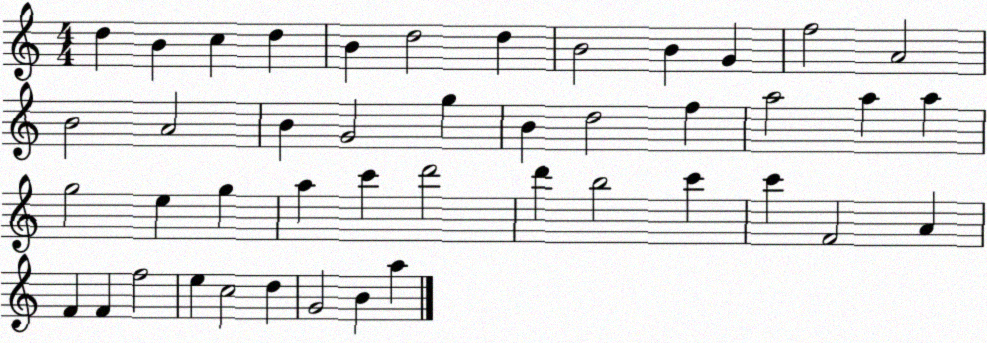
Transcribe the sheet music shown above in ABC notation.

X:1
T:
M:4/4
L:1/8
K:C
d2 B2 c2 d2 | B2 d4 d2 | B4 B2 G2 | f4 A4 |
B4 A4 | B2 G4 g2 | B2 d4 f2 | a4 a2 a2 |
g4 e2 g2 | a2 c'2 d'4 | d'2 b4 c'2 | c'2 F4 A2 |
F2 F2 f4 | e2 c4 d2 | G4 B2 a2 |]